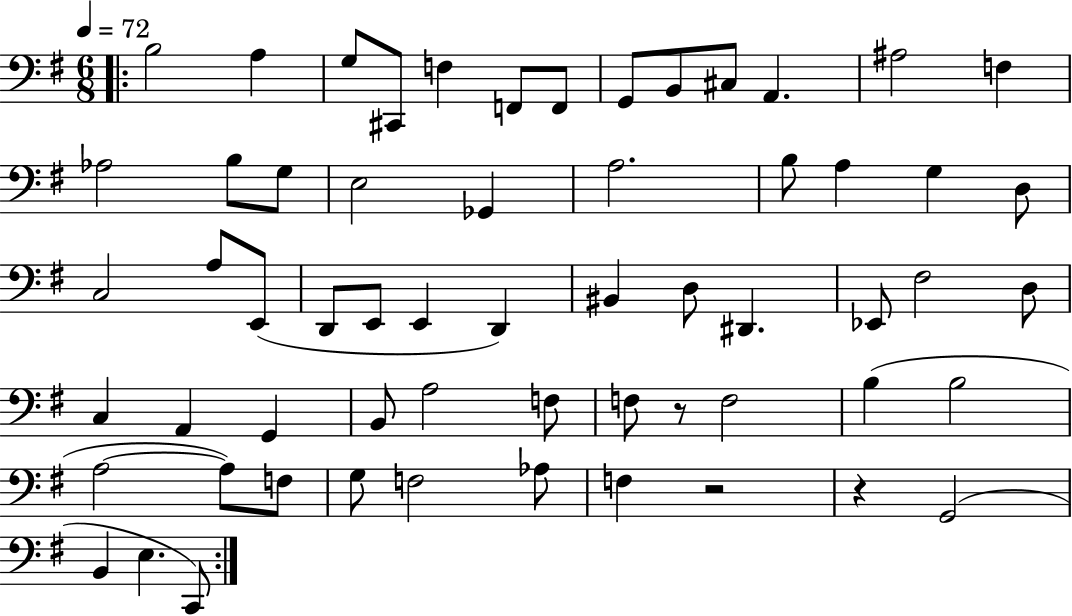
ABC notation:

X:1
T:
M:6/8
L:1/8
Q:1/4=72
K:G clef=bass
|: B,4 A,2 | G, ^C,, =F,2 =F,, =F,, | G,, B,, ^C, A,,3 | ^A,4 =F,2 |
_A,4 B, G, | E,4 _G,,2 | A,6 | B, A,2 G,2 D, |
C,4 A, (E,, | D,, E,, E,,2 D,,2) | ^B,,2 D, ^D,,3 | _E,, F,4 D, |
C,2 A,,2 G,,2 | B,, A,4 =F, | =F, z =F,4 | (B,2 B,4 |
A,4- A,) =F, | G, =F,4 _A, | =F,2 z4 | z2 (G,,4 |
B,,2 E,3 C,,) :|